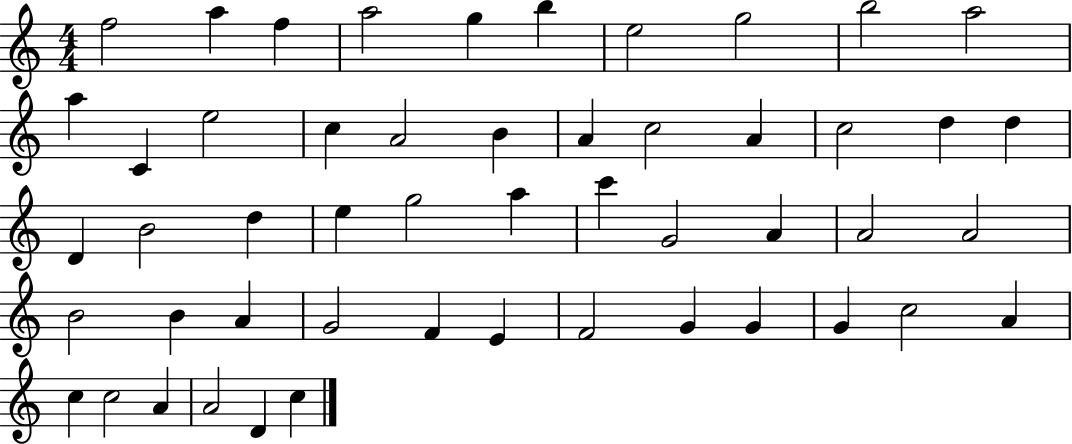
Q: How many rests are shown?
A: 0